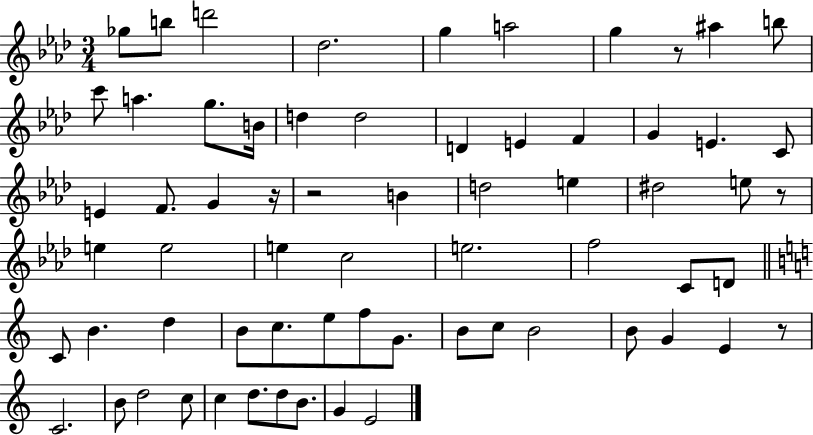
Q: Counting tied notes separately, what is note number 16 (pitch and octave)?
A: D4